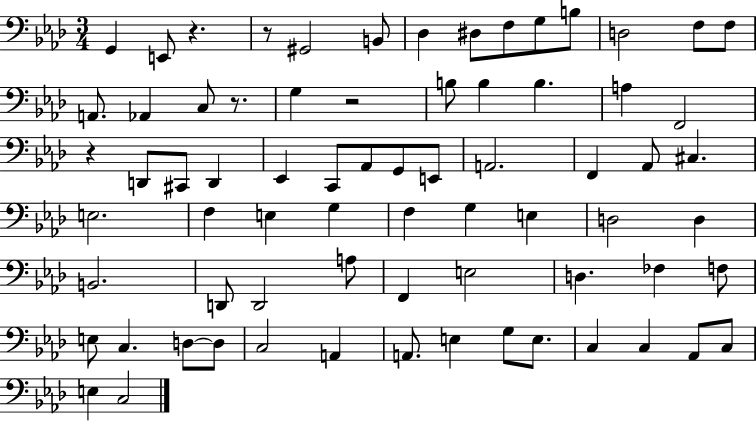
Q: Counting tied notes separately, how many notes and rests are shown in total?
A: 72